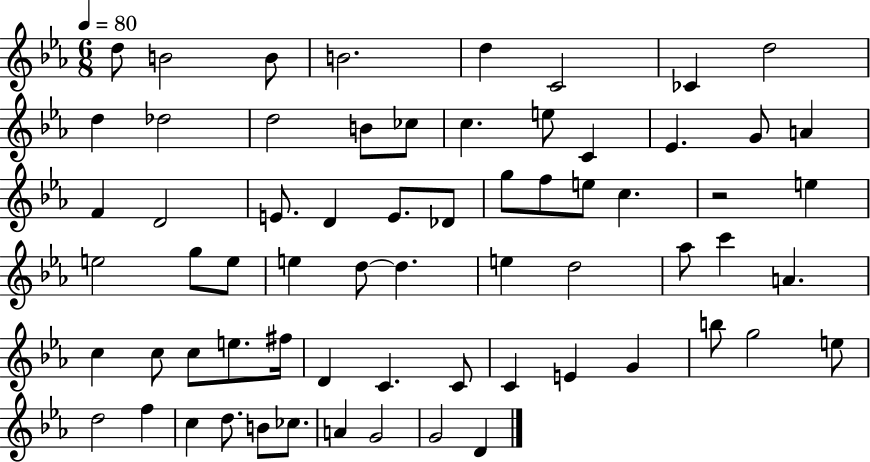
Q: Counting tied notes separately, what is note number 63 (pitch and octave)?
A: G4